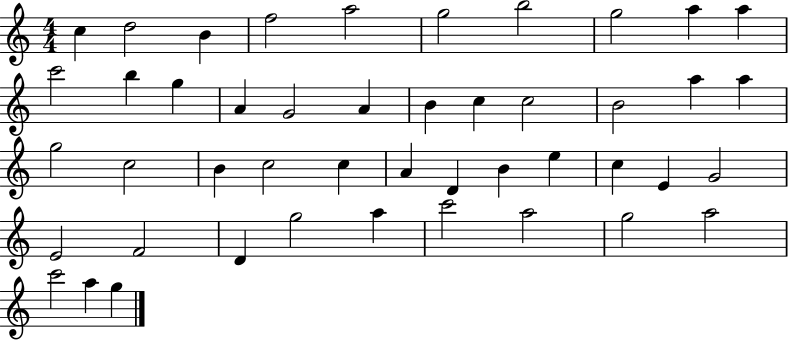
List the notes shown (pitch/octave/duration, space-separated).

C5/q D5/h B4/q F5/h A5/h G5/h B5/h G5/h A5/q A5/q C6/h B5/q G5/q A4/q G4/h A4/q B4/q C5/q C5/h B4/h A5/q A5/q G5/h C5/h B4/q C5/h C5/q A4/q D4/q B4/q E5/q C5/q E4/q G4/h E4/h F4/h D4/q G5/h A5/q C6/h A5/h G5/h A5/h C6/h A5/q G5/q